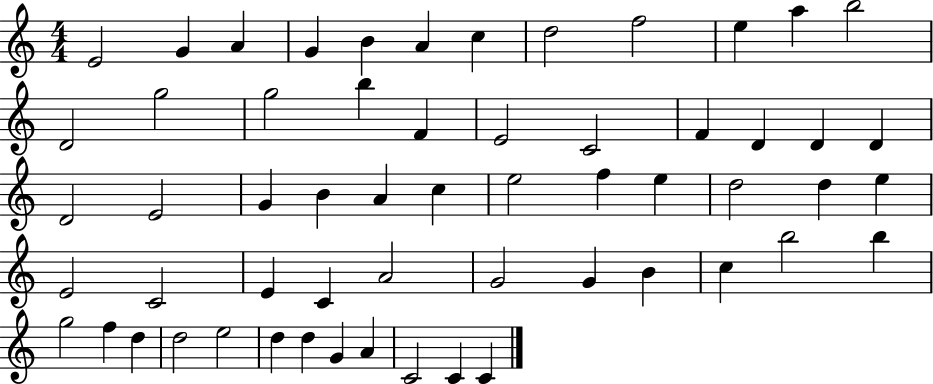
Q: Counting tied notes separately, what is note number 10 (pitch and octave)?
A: E5